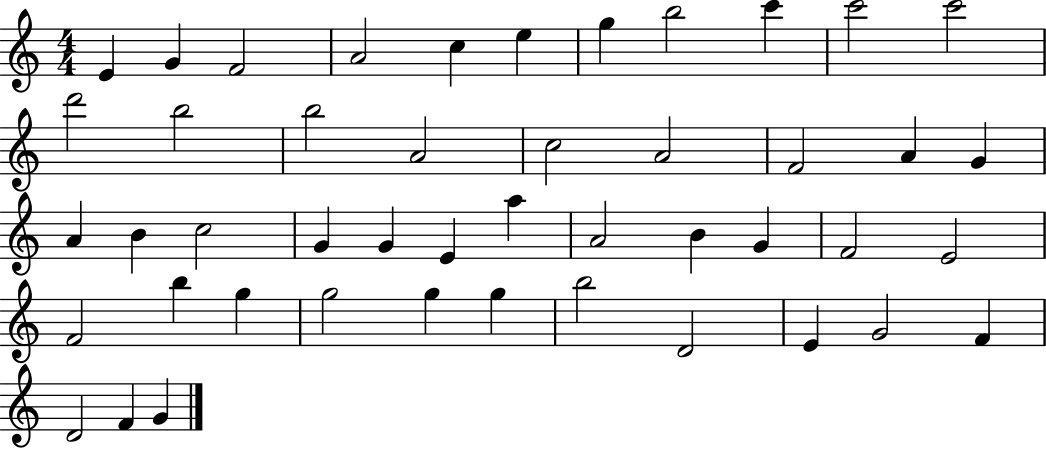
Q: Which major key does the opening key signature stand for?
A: C major